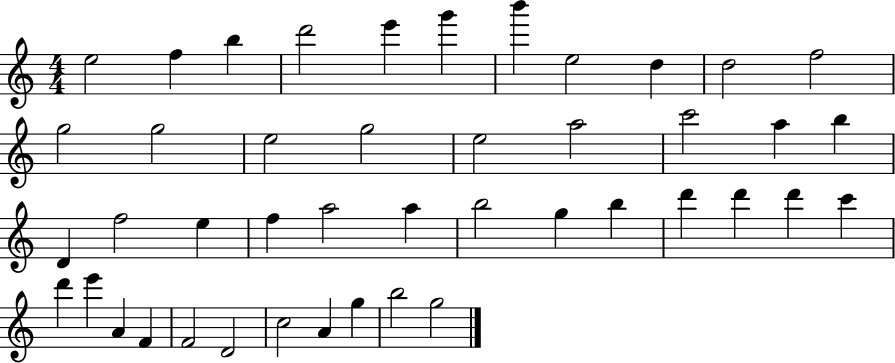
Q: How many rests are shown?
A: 0